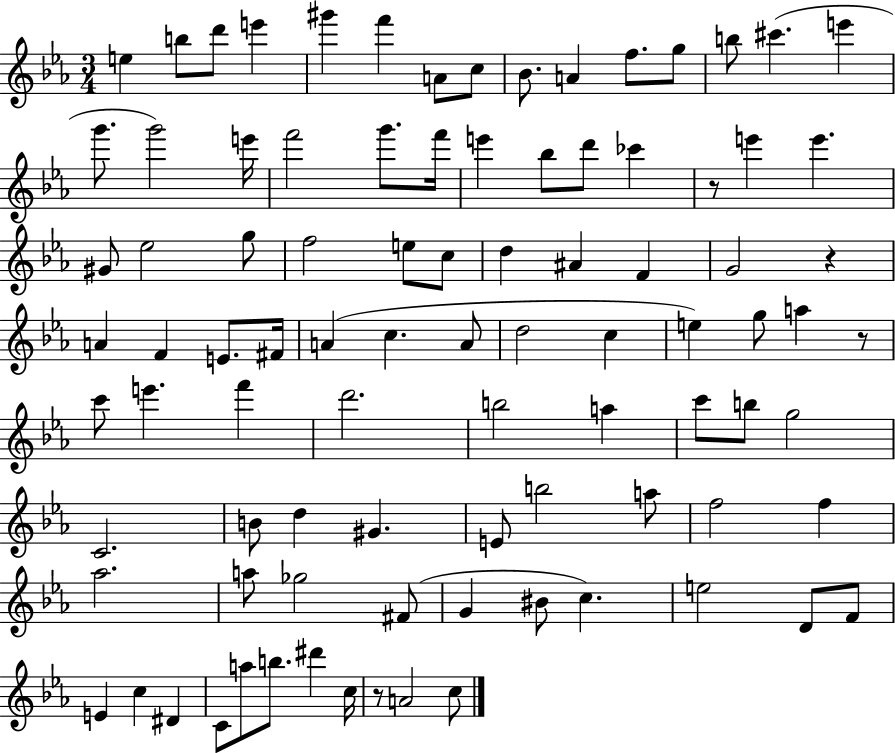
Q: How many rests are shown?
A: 4